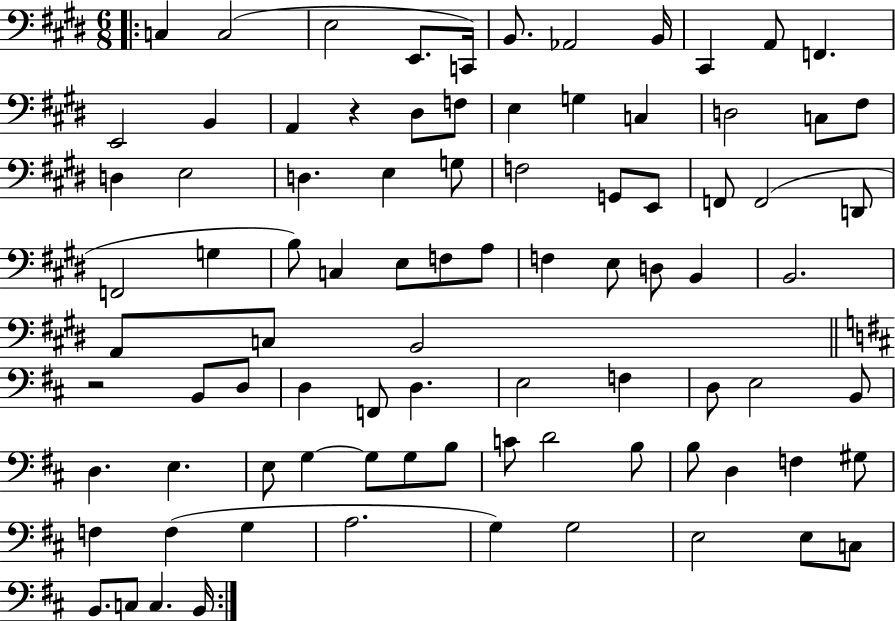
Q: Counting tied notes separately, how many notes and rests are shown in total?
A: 87